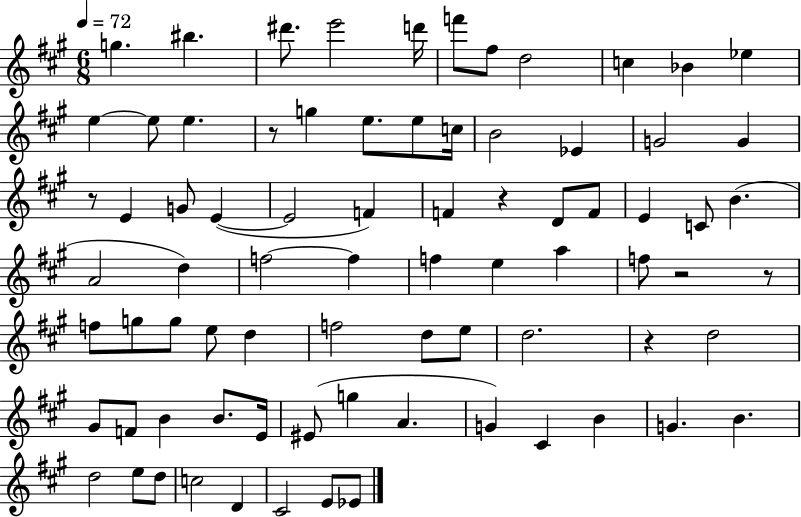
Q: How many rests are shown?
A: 6